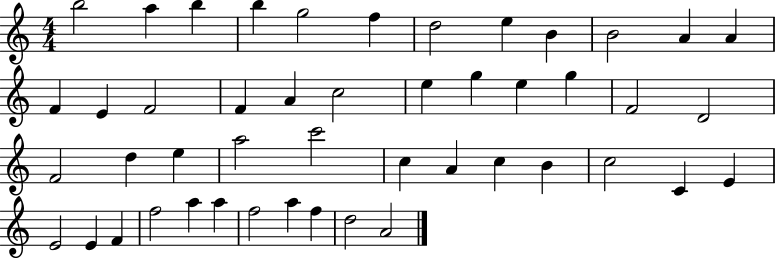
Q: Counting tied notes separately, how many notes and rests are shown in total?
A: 47